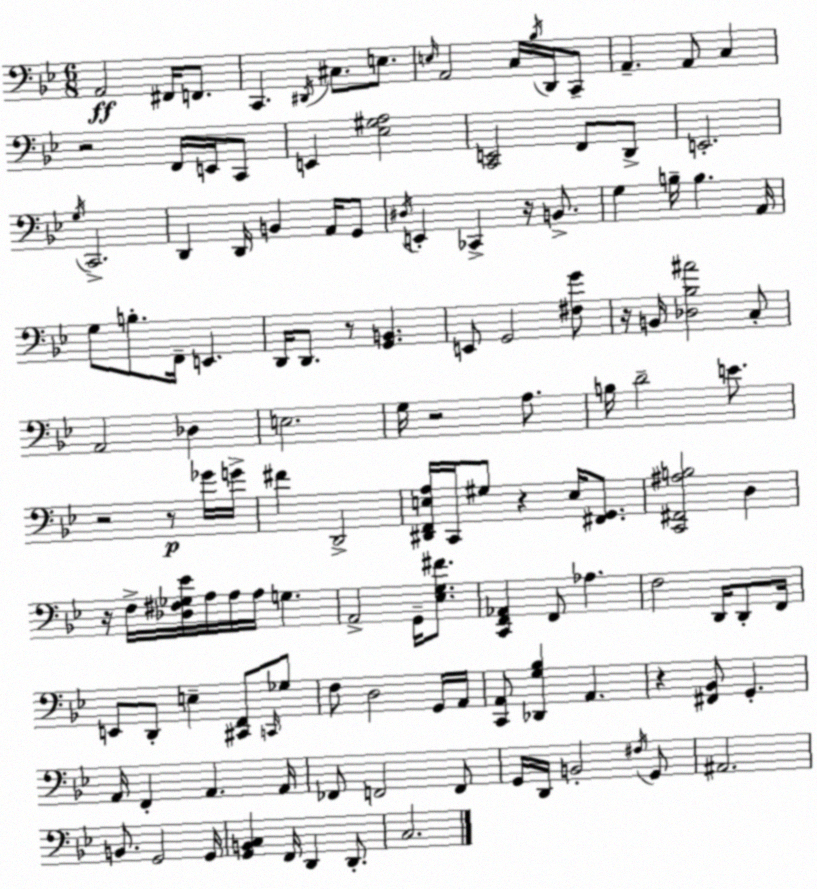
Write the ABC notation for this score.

X:1
T:
M:6/8
L:1/8
K:Gm clef=bass
!ff!A,,4 ^F,,/2 =F,,3/2 | C,,3 {/^D,,/2} ^C,3/2 =E,3/2 | {=E,/2} A,,4 C,/2 {/B,/2} D,,/2 !tenuto!C,, | !tenuto!A,,3 A,, C,2 |
z4 F,,/2 =E,,/2 C,, | =E,,2 [_E,^G,A,]4 | [C,,=E,,]4 F,, !accent!D,, | .=E,,6 |
{/G,/2} !accent!C,,6 | D,,2 D,,/2 =B,,2 A,,/2 G,, | {/^D,/2} .=E,,2 !accent!_C,,2 z/2 !accent!=B,,3/2 | G,2 !tenuto!=B,/2 =B,3 A,,/2 |
G, .=B,3/2 !tenuto!F,,/2 =E,,3 | D,,/2 D,,3/2 z [G,,=B,,]3 | =E,, G,,4 [^F,G] | z/2 =B,,/2 [_D,_B,^A]4 .C, |
A,,4 _D,2 | =E,6 | G,/2 z4 A,3/2 | =B,/2 !tenuto!D4 =E3/2 |
z4 !p!z _G/2 !accent!=G/2 | ^F2 !accent!D,,4 | [^D,,F,,=E,A,]/2 C,,/2 ^G, z2 =E,/2 [^F,,=G,,]3/2 | [C,,^F,,^A,=B,]4 D,2 |
z/2 !accent!F,/2 [_D,^F,_G,E]/2 A,/2 A,/2 A,/2 =G,3 | !accent!A,,4 !tenuto!G,,/2 [E,G,^F]3/2 | [C,,F,,_A,,]2 F,, _A,3 | F,4 D,,/2 .D,, F,,/2 |
=E,, .D,, !tenuto!=E,2 [^C,,F,,] {=C,,/2} _G, | F, D,4 G,,/2 A,,/2 | [C,,A,,] [_D,,G,B,]2 A,,3 | z2 [^F,,B,,] .G,,3 |
A,,/2 .F,,2 A,,3 A,,/2 | _F,, =F,,4 =F,, | G,,/2 D,,/2 .=B,,4 {/^F,/2} G,, | ^A,,6 |
=B,,3/2 G,,4 G,,/2 | [G,,=B,,C,]2 F,,/2 D,,2 .D,,3/2 | C,6 |]